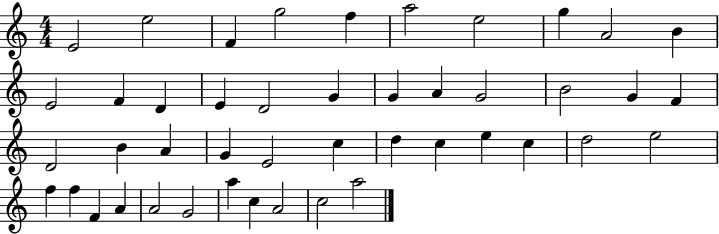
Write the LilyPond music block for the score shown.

{
  \clef treble
  \numericTimeSignature
  \time 4/4
  \key c \major
  e'2 e''2 | f'4 g''2 f''4 | a''2 e''2 | g''4 a'2 b'4 | \break e'2 f'4 d'4 | e'4 d'2 g'4 | g'4 a'4 g'2 | b'2 g'4 f'4 | \break d'2 b'4 a'4 | g'4 e'2 c''4 | d''4 c''4 e''4 c''4 | d''2 e''2 | \break f''4 f''4 f'4 a'4 | a'2 g'2 | a''4 c''4 a'2 | c''2 a''2 | \break \bar "|."
}